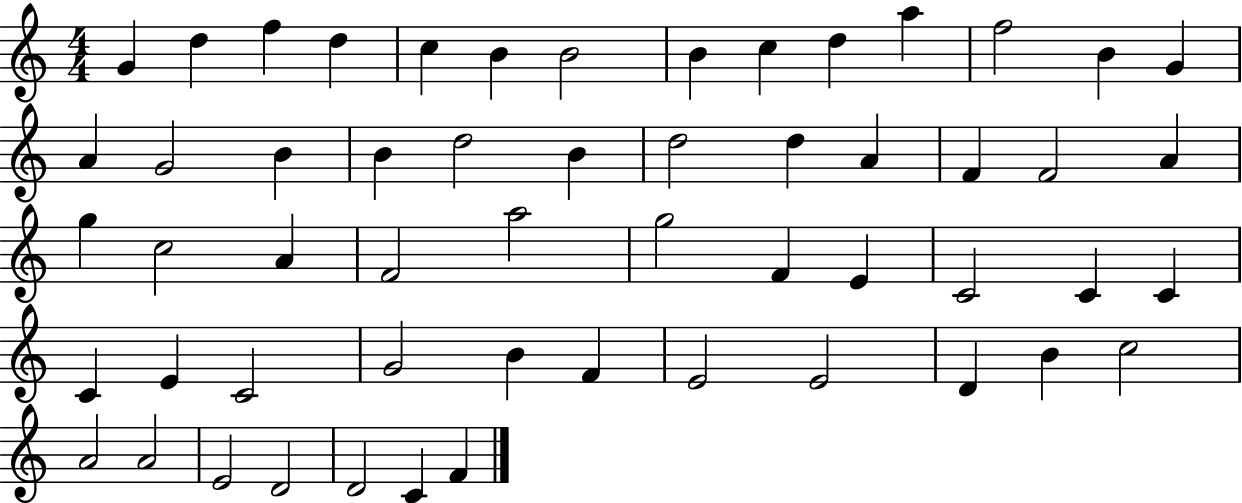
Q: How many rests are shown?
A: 0